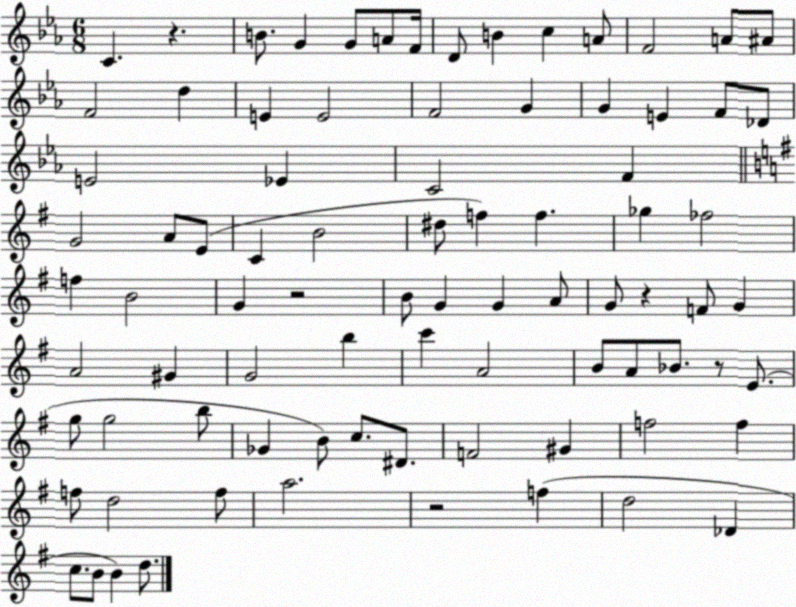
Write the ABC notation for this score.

X:1
T:
M:6/8
L:1/8
K:Eb
C3 z3 | =B3/2 G2 G =A F/2 | D =B2 c2 =A | F4 =A ^A |
F4 d2 | =E2 =E4 | F4 G2 | G2 =E2 F _D |
=E4 _E2 | C4 F2 ||
K:Em
G4 A (E | C2 B4 | ^d =f2) =f3 | _g2 _f4 |
=f2 B4 | G2 z4 | B G2 G2 A | G z2 =F G2 |
A4 ^G2 | G4 b2 | c'2 A4 | B A _B3/2 z (E3/2 |
g g4 b | _G2 B) c3/2 ^D3/2 | =F4 ^G2 | =f4 =f2 |
=f d4 =f | a6 | z4 (=f2 | d4 _D2 |
c3/2 B B2) d3/2 |]